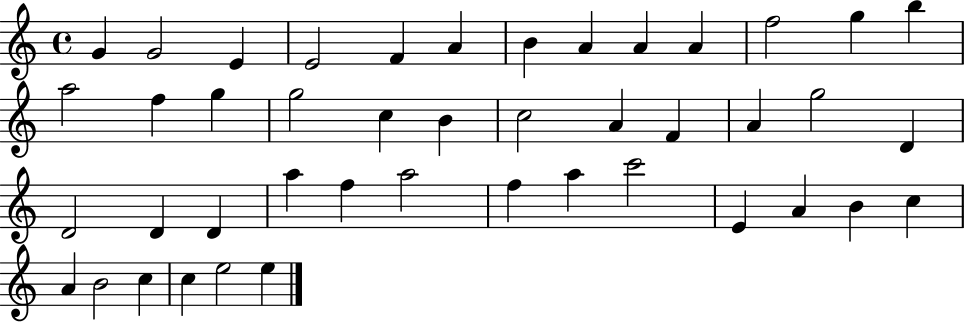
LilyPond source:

{
  \clef treble
  \time 4/4
  \defaultTimeSignature
  \key c \major
  g'4 g'2 e'4 | e'2 f'4 a'4 | b'4 a'4 a'4 a'4 | f''2 g''4 b''4 | \break a''2 f''4 g''4 | g''2 c''4 b'4 | c''2 a'4 f'4 | a'4 g''2 d'4 | \break d'2 d'4 d'4 | a''4 f''4 a''2 | f''4 a''4 c'''2 | e'4 a'4 b'4 c''4 | \break a'4 b'2 c''4 | c''4 e''2 e''4 | \bar "|."
}